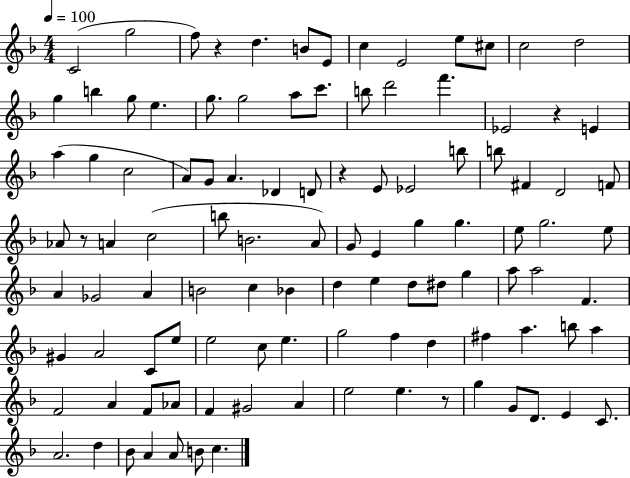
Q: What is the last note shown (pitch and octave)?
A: C5